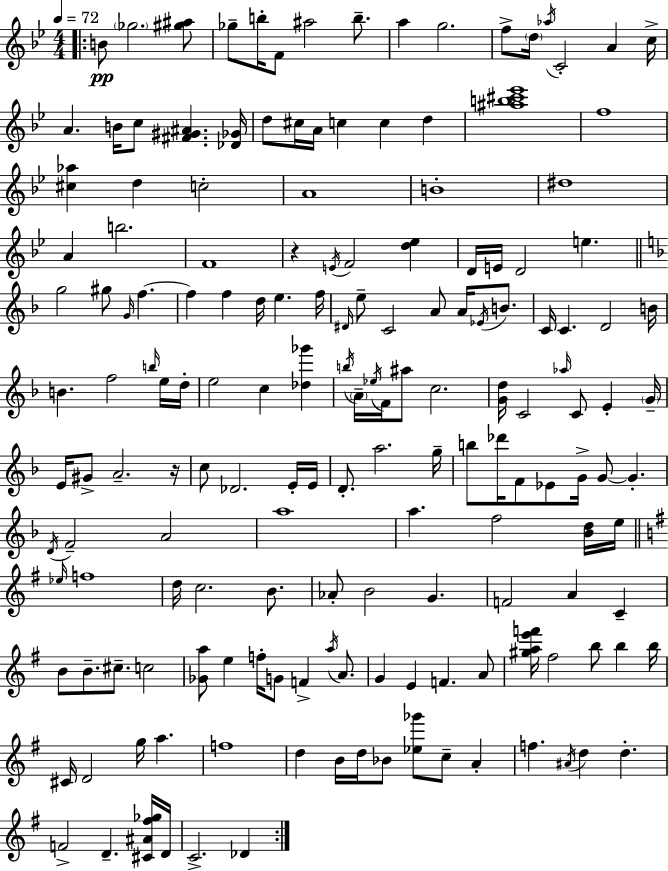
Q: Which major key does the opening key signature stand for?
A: Bb major